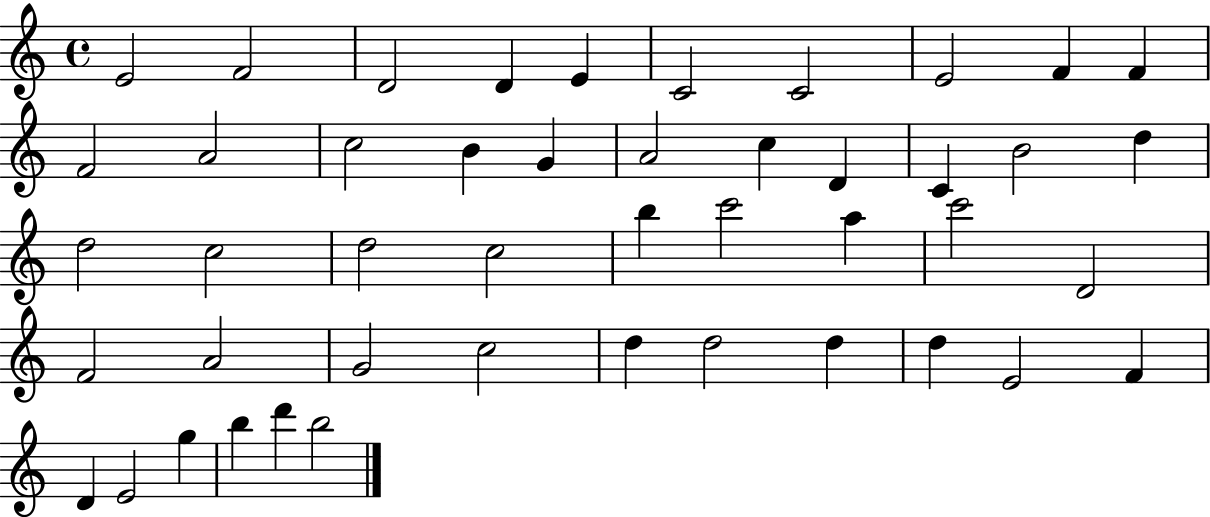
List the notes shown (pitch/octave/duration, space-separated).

E4/h F4/h D4/h D4/q E4/q C4/h C4/h E4/h F4/q F4/q F4/h A4/h C5/h B4/q G4/q A4/h C5/q D4/q C4/q B4/h D5/q D5/h C5/h D5/h C5/h B5/q C6/h A5/q C6/h D4/h F4/h A4/h G4/h C5/h D5/q D5/h D5/q D5/q E4/h F4/q D4/q E4/h G5/q B5/q D6/q B5/h